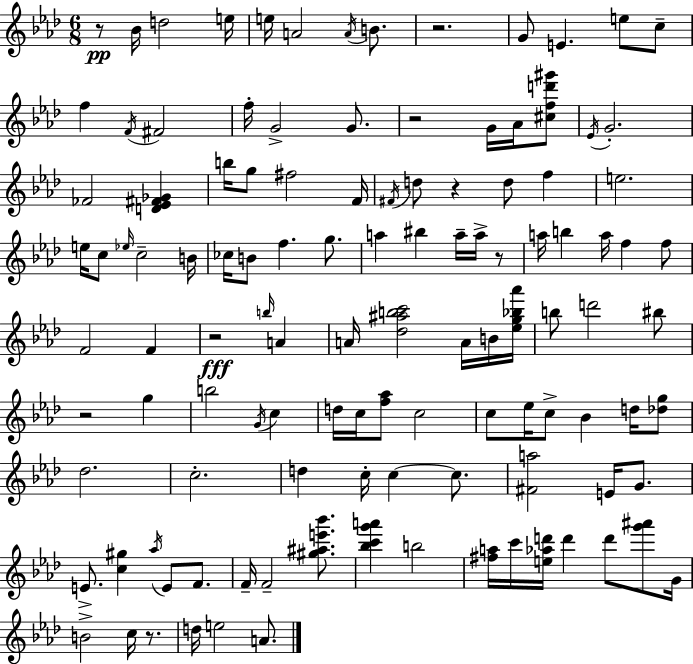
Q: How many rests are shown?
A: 8